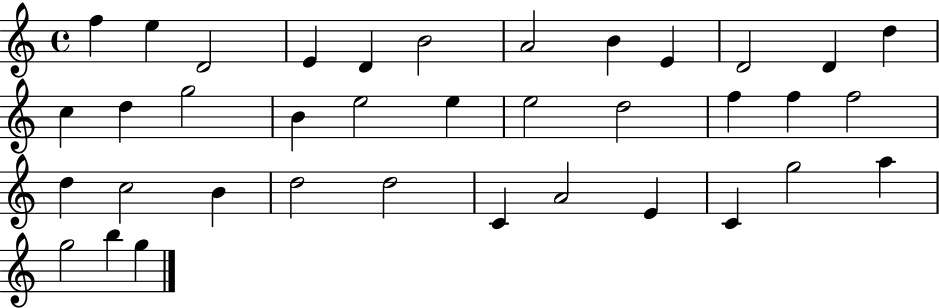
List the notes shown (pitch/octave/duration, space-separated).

F5/q E5/q D4/h E4/q D4/q B4/h A4/h B4/q E4/q D4/h D4/q D5/q C5/q D5/q G5/h B4/q E5/h E5/q E5/h D5/h F5/q F5/q F5/h D5/q C5/h B4/q D5/h D5/h C4/q A4/h E4/q C4/q G5/h A5/q G5/h B5/q G5/q